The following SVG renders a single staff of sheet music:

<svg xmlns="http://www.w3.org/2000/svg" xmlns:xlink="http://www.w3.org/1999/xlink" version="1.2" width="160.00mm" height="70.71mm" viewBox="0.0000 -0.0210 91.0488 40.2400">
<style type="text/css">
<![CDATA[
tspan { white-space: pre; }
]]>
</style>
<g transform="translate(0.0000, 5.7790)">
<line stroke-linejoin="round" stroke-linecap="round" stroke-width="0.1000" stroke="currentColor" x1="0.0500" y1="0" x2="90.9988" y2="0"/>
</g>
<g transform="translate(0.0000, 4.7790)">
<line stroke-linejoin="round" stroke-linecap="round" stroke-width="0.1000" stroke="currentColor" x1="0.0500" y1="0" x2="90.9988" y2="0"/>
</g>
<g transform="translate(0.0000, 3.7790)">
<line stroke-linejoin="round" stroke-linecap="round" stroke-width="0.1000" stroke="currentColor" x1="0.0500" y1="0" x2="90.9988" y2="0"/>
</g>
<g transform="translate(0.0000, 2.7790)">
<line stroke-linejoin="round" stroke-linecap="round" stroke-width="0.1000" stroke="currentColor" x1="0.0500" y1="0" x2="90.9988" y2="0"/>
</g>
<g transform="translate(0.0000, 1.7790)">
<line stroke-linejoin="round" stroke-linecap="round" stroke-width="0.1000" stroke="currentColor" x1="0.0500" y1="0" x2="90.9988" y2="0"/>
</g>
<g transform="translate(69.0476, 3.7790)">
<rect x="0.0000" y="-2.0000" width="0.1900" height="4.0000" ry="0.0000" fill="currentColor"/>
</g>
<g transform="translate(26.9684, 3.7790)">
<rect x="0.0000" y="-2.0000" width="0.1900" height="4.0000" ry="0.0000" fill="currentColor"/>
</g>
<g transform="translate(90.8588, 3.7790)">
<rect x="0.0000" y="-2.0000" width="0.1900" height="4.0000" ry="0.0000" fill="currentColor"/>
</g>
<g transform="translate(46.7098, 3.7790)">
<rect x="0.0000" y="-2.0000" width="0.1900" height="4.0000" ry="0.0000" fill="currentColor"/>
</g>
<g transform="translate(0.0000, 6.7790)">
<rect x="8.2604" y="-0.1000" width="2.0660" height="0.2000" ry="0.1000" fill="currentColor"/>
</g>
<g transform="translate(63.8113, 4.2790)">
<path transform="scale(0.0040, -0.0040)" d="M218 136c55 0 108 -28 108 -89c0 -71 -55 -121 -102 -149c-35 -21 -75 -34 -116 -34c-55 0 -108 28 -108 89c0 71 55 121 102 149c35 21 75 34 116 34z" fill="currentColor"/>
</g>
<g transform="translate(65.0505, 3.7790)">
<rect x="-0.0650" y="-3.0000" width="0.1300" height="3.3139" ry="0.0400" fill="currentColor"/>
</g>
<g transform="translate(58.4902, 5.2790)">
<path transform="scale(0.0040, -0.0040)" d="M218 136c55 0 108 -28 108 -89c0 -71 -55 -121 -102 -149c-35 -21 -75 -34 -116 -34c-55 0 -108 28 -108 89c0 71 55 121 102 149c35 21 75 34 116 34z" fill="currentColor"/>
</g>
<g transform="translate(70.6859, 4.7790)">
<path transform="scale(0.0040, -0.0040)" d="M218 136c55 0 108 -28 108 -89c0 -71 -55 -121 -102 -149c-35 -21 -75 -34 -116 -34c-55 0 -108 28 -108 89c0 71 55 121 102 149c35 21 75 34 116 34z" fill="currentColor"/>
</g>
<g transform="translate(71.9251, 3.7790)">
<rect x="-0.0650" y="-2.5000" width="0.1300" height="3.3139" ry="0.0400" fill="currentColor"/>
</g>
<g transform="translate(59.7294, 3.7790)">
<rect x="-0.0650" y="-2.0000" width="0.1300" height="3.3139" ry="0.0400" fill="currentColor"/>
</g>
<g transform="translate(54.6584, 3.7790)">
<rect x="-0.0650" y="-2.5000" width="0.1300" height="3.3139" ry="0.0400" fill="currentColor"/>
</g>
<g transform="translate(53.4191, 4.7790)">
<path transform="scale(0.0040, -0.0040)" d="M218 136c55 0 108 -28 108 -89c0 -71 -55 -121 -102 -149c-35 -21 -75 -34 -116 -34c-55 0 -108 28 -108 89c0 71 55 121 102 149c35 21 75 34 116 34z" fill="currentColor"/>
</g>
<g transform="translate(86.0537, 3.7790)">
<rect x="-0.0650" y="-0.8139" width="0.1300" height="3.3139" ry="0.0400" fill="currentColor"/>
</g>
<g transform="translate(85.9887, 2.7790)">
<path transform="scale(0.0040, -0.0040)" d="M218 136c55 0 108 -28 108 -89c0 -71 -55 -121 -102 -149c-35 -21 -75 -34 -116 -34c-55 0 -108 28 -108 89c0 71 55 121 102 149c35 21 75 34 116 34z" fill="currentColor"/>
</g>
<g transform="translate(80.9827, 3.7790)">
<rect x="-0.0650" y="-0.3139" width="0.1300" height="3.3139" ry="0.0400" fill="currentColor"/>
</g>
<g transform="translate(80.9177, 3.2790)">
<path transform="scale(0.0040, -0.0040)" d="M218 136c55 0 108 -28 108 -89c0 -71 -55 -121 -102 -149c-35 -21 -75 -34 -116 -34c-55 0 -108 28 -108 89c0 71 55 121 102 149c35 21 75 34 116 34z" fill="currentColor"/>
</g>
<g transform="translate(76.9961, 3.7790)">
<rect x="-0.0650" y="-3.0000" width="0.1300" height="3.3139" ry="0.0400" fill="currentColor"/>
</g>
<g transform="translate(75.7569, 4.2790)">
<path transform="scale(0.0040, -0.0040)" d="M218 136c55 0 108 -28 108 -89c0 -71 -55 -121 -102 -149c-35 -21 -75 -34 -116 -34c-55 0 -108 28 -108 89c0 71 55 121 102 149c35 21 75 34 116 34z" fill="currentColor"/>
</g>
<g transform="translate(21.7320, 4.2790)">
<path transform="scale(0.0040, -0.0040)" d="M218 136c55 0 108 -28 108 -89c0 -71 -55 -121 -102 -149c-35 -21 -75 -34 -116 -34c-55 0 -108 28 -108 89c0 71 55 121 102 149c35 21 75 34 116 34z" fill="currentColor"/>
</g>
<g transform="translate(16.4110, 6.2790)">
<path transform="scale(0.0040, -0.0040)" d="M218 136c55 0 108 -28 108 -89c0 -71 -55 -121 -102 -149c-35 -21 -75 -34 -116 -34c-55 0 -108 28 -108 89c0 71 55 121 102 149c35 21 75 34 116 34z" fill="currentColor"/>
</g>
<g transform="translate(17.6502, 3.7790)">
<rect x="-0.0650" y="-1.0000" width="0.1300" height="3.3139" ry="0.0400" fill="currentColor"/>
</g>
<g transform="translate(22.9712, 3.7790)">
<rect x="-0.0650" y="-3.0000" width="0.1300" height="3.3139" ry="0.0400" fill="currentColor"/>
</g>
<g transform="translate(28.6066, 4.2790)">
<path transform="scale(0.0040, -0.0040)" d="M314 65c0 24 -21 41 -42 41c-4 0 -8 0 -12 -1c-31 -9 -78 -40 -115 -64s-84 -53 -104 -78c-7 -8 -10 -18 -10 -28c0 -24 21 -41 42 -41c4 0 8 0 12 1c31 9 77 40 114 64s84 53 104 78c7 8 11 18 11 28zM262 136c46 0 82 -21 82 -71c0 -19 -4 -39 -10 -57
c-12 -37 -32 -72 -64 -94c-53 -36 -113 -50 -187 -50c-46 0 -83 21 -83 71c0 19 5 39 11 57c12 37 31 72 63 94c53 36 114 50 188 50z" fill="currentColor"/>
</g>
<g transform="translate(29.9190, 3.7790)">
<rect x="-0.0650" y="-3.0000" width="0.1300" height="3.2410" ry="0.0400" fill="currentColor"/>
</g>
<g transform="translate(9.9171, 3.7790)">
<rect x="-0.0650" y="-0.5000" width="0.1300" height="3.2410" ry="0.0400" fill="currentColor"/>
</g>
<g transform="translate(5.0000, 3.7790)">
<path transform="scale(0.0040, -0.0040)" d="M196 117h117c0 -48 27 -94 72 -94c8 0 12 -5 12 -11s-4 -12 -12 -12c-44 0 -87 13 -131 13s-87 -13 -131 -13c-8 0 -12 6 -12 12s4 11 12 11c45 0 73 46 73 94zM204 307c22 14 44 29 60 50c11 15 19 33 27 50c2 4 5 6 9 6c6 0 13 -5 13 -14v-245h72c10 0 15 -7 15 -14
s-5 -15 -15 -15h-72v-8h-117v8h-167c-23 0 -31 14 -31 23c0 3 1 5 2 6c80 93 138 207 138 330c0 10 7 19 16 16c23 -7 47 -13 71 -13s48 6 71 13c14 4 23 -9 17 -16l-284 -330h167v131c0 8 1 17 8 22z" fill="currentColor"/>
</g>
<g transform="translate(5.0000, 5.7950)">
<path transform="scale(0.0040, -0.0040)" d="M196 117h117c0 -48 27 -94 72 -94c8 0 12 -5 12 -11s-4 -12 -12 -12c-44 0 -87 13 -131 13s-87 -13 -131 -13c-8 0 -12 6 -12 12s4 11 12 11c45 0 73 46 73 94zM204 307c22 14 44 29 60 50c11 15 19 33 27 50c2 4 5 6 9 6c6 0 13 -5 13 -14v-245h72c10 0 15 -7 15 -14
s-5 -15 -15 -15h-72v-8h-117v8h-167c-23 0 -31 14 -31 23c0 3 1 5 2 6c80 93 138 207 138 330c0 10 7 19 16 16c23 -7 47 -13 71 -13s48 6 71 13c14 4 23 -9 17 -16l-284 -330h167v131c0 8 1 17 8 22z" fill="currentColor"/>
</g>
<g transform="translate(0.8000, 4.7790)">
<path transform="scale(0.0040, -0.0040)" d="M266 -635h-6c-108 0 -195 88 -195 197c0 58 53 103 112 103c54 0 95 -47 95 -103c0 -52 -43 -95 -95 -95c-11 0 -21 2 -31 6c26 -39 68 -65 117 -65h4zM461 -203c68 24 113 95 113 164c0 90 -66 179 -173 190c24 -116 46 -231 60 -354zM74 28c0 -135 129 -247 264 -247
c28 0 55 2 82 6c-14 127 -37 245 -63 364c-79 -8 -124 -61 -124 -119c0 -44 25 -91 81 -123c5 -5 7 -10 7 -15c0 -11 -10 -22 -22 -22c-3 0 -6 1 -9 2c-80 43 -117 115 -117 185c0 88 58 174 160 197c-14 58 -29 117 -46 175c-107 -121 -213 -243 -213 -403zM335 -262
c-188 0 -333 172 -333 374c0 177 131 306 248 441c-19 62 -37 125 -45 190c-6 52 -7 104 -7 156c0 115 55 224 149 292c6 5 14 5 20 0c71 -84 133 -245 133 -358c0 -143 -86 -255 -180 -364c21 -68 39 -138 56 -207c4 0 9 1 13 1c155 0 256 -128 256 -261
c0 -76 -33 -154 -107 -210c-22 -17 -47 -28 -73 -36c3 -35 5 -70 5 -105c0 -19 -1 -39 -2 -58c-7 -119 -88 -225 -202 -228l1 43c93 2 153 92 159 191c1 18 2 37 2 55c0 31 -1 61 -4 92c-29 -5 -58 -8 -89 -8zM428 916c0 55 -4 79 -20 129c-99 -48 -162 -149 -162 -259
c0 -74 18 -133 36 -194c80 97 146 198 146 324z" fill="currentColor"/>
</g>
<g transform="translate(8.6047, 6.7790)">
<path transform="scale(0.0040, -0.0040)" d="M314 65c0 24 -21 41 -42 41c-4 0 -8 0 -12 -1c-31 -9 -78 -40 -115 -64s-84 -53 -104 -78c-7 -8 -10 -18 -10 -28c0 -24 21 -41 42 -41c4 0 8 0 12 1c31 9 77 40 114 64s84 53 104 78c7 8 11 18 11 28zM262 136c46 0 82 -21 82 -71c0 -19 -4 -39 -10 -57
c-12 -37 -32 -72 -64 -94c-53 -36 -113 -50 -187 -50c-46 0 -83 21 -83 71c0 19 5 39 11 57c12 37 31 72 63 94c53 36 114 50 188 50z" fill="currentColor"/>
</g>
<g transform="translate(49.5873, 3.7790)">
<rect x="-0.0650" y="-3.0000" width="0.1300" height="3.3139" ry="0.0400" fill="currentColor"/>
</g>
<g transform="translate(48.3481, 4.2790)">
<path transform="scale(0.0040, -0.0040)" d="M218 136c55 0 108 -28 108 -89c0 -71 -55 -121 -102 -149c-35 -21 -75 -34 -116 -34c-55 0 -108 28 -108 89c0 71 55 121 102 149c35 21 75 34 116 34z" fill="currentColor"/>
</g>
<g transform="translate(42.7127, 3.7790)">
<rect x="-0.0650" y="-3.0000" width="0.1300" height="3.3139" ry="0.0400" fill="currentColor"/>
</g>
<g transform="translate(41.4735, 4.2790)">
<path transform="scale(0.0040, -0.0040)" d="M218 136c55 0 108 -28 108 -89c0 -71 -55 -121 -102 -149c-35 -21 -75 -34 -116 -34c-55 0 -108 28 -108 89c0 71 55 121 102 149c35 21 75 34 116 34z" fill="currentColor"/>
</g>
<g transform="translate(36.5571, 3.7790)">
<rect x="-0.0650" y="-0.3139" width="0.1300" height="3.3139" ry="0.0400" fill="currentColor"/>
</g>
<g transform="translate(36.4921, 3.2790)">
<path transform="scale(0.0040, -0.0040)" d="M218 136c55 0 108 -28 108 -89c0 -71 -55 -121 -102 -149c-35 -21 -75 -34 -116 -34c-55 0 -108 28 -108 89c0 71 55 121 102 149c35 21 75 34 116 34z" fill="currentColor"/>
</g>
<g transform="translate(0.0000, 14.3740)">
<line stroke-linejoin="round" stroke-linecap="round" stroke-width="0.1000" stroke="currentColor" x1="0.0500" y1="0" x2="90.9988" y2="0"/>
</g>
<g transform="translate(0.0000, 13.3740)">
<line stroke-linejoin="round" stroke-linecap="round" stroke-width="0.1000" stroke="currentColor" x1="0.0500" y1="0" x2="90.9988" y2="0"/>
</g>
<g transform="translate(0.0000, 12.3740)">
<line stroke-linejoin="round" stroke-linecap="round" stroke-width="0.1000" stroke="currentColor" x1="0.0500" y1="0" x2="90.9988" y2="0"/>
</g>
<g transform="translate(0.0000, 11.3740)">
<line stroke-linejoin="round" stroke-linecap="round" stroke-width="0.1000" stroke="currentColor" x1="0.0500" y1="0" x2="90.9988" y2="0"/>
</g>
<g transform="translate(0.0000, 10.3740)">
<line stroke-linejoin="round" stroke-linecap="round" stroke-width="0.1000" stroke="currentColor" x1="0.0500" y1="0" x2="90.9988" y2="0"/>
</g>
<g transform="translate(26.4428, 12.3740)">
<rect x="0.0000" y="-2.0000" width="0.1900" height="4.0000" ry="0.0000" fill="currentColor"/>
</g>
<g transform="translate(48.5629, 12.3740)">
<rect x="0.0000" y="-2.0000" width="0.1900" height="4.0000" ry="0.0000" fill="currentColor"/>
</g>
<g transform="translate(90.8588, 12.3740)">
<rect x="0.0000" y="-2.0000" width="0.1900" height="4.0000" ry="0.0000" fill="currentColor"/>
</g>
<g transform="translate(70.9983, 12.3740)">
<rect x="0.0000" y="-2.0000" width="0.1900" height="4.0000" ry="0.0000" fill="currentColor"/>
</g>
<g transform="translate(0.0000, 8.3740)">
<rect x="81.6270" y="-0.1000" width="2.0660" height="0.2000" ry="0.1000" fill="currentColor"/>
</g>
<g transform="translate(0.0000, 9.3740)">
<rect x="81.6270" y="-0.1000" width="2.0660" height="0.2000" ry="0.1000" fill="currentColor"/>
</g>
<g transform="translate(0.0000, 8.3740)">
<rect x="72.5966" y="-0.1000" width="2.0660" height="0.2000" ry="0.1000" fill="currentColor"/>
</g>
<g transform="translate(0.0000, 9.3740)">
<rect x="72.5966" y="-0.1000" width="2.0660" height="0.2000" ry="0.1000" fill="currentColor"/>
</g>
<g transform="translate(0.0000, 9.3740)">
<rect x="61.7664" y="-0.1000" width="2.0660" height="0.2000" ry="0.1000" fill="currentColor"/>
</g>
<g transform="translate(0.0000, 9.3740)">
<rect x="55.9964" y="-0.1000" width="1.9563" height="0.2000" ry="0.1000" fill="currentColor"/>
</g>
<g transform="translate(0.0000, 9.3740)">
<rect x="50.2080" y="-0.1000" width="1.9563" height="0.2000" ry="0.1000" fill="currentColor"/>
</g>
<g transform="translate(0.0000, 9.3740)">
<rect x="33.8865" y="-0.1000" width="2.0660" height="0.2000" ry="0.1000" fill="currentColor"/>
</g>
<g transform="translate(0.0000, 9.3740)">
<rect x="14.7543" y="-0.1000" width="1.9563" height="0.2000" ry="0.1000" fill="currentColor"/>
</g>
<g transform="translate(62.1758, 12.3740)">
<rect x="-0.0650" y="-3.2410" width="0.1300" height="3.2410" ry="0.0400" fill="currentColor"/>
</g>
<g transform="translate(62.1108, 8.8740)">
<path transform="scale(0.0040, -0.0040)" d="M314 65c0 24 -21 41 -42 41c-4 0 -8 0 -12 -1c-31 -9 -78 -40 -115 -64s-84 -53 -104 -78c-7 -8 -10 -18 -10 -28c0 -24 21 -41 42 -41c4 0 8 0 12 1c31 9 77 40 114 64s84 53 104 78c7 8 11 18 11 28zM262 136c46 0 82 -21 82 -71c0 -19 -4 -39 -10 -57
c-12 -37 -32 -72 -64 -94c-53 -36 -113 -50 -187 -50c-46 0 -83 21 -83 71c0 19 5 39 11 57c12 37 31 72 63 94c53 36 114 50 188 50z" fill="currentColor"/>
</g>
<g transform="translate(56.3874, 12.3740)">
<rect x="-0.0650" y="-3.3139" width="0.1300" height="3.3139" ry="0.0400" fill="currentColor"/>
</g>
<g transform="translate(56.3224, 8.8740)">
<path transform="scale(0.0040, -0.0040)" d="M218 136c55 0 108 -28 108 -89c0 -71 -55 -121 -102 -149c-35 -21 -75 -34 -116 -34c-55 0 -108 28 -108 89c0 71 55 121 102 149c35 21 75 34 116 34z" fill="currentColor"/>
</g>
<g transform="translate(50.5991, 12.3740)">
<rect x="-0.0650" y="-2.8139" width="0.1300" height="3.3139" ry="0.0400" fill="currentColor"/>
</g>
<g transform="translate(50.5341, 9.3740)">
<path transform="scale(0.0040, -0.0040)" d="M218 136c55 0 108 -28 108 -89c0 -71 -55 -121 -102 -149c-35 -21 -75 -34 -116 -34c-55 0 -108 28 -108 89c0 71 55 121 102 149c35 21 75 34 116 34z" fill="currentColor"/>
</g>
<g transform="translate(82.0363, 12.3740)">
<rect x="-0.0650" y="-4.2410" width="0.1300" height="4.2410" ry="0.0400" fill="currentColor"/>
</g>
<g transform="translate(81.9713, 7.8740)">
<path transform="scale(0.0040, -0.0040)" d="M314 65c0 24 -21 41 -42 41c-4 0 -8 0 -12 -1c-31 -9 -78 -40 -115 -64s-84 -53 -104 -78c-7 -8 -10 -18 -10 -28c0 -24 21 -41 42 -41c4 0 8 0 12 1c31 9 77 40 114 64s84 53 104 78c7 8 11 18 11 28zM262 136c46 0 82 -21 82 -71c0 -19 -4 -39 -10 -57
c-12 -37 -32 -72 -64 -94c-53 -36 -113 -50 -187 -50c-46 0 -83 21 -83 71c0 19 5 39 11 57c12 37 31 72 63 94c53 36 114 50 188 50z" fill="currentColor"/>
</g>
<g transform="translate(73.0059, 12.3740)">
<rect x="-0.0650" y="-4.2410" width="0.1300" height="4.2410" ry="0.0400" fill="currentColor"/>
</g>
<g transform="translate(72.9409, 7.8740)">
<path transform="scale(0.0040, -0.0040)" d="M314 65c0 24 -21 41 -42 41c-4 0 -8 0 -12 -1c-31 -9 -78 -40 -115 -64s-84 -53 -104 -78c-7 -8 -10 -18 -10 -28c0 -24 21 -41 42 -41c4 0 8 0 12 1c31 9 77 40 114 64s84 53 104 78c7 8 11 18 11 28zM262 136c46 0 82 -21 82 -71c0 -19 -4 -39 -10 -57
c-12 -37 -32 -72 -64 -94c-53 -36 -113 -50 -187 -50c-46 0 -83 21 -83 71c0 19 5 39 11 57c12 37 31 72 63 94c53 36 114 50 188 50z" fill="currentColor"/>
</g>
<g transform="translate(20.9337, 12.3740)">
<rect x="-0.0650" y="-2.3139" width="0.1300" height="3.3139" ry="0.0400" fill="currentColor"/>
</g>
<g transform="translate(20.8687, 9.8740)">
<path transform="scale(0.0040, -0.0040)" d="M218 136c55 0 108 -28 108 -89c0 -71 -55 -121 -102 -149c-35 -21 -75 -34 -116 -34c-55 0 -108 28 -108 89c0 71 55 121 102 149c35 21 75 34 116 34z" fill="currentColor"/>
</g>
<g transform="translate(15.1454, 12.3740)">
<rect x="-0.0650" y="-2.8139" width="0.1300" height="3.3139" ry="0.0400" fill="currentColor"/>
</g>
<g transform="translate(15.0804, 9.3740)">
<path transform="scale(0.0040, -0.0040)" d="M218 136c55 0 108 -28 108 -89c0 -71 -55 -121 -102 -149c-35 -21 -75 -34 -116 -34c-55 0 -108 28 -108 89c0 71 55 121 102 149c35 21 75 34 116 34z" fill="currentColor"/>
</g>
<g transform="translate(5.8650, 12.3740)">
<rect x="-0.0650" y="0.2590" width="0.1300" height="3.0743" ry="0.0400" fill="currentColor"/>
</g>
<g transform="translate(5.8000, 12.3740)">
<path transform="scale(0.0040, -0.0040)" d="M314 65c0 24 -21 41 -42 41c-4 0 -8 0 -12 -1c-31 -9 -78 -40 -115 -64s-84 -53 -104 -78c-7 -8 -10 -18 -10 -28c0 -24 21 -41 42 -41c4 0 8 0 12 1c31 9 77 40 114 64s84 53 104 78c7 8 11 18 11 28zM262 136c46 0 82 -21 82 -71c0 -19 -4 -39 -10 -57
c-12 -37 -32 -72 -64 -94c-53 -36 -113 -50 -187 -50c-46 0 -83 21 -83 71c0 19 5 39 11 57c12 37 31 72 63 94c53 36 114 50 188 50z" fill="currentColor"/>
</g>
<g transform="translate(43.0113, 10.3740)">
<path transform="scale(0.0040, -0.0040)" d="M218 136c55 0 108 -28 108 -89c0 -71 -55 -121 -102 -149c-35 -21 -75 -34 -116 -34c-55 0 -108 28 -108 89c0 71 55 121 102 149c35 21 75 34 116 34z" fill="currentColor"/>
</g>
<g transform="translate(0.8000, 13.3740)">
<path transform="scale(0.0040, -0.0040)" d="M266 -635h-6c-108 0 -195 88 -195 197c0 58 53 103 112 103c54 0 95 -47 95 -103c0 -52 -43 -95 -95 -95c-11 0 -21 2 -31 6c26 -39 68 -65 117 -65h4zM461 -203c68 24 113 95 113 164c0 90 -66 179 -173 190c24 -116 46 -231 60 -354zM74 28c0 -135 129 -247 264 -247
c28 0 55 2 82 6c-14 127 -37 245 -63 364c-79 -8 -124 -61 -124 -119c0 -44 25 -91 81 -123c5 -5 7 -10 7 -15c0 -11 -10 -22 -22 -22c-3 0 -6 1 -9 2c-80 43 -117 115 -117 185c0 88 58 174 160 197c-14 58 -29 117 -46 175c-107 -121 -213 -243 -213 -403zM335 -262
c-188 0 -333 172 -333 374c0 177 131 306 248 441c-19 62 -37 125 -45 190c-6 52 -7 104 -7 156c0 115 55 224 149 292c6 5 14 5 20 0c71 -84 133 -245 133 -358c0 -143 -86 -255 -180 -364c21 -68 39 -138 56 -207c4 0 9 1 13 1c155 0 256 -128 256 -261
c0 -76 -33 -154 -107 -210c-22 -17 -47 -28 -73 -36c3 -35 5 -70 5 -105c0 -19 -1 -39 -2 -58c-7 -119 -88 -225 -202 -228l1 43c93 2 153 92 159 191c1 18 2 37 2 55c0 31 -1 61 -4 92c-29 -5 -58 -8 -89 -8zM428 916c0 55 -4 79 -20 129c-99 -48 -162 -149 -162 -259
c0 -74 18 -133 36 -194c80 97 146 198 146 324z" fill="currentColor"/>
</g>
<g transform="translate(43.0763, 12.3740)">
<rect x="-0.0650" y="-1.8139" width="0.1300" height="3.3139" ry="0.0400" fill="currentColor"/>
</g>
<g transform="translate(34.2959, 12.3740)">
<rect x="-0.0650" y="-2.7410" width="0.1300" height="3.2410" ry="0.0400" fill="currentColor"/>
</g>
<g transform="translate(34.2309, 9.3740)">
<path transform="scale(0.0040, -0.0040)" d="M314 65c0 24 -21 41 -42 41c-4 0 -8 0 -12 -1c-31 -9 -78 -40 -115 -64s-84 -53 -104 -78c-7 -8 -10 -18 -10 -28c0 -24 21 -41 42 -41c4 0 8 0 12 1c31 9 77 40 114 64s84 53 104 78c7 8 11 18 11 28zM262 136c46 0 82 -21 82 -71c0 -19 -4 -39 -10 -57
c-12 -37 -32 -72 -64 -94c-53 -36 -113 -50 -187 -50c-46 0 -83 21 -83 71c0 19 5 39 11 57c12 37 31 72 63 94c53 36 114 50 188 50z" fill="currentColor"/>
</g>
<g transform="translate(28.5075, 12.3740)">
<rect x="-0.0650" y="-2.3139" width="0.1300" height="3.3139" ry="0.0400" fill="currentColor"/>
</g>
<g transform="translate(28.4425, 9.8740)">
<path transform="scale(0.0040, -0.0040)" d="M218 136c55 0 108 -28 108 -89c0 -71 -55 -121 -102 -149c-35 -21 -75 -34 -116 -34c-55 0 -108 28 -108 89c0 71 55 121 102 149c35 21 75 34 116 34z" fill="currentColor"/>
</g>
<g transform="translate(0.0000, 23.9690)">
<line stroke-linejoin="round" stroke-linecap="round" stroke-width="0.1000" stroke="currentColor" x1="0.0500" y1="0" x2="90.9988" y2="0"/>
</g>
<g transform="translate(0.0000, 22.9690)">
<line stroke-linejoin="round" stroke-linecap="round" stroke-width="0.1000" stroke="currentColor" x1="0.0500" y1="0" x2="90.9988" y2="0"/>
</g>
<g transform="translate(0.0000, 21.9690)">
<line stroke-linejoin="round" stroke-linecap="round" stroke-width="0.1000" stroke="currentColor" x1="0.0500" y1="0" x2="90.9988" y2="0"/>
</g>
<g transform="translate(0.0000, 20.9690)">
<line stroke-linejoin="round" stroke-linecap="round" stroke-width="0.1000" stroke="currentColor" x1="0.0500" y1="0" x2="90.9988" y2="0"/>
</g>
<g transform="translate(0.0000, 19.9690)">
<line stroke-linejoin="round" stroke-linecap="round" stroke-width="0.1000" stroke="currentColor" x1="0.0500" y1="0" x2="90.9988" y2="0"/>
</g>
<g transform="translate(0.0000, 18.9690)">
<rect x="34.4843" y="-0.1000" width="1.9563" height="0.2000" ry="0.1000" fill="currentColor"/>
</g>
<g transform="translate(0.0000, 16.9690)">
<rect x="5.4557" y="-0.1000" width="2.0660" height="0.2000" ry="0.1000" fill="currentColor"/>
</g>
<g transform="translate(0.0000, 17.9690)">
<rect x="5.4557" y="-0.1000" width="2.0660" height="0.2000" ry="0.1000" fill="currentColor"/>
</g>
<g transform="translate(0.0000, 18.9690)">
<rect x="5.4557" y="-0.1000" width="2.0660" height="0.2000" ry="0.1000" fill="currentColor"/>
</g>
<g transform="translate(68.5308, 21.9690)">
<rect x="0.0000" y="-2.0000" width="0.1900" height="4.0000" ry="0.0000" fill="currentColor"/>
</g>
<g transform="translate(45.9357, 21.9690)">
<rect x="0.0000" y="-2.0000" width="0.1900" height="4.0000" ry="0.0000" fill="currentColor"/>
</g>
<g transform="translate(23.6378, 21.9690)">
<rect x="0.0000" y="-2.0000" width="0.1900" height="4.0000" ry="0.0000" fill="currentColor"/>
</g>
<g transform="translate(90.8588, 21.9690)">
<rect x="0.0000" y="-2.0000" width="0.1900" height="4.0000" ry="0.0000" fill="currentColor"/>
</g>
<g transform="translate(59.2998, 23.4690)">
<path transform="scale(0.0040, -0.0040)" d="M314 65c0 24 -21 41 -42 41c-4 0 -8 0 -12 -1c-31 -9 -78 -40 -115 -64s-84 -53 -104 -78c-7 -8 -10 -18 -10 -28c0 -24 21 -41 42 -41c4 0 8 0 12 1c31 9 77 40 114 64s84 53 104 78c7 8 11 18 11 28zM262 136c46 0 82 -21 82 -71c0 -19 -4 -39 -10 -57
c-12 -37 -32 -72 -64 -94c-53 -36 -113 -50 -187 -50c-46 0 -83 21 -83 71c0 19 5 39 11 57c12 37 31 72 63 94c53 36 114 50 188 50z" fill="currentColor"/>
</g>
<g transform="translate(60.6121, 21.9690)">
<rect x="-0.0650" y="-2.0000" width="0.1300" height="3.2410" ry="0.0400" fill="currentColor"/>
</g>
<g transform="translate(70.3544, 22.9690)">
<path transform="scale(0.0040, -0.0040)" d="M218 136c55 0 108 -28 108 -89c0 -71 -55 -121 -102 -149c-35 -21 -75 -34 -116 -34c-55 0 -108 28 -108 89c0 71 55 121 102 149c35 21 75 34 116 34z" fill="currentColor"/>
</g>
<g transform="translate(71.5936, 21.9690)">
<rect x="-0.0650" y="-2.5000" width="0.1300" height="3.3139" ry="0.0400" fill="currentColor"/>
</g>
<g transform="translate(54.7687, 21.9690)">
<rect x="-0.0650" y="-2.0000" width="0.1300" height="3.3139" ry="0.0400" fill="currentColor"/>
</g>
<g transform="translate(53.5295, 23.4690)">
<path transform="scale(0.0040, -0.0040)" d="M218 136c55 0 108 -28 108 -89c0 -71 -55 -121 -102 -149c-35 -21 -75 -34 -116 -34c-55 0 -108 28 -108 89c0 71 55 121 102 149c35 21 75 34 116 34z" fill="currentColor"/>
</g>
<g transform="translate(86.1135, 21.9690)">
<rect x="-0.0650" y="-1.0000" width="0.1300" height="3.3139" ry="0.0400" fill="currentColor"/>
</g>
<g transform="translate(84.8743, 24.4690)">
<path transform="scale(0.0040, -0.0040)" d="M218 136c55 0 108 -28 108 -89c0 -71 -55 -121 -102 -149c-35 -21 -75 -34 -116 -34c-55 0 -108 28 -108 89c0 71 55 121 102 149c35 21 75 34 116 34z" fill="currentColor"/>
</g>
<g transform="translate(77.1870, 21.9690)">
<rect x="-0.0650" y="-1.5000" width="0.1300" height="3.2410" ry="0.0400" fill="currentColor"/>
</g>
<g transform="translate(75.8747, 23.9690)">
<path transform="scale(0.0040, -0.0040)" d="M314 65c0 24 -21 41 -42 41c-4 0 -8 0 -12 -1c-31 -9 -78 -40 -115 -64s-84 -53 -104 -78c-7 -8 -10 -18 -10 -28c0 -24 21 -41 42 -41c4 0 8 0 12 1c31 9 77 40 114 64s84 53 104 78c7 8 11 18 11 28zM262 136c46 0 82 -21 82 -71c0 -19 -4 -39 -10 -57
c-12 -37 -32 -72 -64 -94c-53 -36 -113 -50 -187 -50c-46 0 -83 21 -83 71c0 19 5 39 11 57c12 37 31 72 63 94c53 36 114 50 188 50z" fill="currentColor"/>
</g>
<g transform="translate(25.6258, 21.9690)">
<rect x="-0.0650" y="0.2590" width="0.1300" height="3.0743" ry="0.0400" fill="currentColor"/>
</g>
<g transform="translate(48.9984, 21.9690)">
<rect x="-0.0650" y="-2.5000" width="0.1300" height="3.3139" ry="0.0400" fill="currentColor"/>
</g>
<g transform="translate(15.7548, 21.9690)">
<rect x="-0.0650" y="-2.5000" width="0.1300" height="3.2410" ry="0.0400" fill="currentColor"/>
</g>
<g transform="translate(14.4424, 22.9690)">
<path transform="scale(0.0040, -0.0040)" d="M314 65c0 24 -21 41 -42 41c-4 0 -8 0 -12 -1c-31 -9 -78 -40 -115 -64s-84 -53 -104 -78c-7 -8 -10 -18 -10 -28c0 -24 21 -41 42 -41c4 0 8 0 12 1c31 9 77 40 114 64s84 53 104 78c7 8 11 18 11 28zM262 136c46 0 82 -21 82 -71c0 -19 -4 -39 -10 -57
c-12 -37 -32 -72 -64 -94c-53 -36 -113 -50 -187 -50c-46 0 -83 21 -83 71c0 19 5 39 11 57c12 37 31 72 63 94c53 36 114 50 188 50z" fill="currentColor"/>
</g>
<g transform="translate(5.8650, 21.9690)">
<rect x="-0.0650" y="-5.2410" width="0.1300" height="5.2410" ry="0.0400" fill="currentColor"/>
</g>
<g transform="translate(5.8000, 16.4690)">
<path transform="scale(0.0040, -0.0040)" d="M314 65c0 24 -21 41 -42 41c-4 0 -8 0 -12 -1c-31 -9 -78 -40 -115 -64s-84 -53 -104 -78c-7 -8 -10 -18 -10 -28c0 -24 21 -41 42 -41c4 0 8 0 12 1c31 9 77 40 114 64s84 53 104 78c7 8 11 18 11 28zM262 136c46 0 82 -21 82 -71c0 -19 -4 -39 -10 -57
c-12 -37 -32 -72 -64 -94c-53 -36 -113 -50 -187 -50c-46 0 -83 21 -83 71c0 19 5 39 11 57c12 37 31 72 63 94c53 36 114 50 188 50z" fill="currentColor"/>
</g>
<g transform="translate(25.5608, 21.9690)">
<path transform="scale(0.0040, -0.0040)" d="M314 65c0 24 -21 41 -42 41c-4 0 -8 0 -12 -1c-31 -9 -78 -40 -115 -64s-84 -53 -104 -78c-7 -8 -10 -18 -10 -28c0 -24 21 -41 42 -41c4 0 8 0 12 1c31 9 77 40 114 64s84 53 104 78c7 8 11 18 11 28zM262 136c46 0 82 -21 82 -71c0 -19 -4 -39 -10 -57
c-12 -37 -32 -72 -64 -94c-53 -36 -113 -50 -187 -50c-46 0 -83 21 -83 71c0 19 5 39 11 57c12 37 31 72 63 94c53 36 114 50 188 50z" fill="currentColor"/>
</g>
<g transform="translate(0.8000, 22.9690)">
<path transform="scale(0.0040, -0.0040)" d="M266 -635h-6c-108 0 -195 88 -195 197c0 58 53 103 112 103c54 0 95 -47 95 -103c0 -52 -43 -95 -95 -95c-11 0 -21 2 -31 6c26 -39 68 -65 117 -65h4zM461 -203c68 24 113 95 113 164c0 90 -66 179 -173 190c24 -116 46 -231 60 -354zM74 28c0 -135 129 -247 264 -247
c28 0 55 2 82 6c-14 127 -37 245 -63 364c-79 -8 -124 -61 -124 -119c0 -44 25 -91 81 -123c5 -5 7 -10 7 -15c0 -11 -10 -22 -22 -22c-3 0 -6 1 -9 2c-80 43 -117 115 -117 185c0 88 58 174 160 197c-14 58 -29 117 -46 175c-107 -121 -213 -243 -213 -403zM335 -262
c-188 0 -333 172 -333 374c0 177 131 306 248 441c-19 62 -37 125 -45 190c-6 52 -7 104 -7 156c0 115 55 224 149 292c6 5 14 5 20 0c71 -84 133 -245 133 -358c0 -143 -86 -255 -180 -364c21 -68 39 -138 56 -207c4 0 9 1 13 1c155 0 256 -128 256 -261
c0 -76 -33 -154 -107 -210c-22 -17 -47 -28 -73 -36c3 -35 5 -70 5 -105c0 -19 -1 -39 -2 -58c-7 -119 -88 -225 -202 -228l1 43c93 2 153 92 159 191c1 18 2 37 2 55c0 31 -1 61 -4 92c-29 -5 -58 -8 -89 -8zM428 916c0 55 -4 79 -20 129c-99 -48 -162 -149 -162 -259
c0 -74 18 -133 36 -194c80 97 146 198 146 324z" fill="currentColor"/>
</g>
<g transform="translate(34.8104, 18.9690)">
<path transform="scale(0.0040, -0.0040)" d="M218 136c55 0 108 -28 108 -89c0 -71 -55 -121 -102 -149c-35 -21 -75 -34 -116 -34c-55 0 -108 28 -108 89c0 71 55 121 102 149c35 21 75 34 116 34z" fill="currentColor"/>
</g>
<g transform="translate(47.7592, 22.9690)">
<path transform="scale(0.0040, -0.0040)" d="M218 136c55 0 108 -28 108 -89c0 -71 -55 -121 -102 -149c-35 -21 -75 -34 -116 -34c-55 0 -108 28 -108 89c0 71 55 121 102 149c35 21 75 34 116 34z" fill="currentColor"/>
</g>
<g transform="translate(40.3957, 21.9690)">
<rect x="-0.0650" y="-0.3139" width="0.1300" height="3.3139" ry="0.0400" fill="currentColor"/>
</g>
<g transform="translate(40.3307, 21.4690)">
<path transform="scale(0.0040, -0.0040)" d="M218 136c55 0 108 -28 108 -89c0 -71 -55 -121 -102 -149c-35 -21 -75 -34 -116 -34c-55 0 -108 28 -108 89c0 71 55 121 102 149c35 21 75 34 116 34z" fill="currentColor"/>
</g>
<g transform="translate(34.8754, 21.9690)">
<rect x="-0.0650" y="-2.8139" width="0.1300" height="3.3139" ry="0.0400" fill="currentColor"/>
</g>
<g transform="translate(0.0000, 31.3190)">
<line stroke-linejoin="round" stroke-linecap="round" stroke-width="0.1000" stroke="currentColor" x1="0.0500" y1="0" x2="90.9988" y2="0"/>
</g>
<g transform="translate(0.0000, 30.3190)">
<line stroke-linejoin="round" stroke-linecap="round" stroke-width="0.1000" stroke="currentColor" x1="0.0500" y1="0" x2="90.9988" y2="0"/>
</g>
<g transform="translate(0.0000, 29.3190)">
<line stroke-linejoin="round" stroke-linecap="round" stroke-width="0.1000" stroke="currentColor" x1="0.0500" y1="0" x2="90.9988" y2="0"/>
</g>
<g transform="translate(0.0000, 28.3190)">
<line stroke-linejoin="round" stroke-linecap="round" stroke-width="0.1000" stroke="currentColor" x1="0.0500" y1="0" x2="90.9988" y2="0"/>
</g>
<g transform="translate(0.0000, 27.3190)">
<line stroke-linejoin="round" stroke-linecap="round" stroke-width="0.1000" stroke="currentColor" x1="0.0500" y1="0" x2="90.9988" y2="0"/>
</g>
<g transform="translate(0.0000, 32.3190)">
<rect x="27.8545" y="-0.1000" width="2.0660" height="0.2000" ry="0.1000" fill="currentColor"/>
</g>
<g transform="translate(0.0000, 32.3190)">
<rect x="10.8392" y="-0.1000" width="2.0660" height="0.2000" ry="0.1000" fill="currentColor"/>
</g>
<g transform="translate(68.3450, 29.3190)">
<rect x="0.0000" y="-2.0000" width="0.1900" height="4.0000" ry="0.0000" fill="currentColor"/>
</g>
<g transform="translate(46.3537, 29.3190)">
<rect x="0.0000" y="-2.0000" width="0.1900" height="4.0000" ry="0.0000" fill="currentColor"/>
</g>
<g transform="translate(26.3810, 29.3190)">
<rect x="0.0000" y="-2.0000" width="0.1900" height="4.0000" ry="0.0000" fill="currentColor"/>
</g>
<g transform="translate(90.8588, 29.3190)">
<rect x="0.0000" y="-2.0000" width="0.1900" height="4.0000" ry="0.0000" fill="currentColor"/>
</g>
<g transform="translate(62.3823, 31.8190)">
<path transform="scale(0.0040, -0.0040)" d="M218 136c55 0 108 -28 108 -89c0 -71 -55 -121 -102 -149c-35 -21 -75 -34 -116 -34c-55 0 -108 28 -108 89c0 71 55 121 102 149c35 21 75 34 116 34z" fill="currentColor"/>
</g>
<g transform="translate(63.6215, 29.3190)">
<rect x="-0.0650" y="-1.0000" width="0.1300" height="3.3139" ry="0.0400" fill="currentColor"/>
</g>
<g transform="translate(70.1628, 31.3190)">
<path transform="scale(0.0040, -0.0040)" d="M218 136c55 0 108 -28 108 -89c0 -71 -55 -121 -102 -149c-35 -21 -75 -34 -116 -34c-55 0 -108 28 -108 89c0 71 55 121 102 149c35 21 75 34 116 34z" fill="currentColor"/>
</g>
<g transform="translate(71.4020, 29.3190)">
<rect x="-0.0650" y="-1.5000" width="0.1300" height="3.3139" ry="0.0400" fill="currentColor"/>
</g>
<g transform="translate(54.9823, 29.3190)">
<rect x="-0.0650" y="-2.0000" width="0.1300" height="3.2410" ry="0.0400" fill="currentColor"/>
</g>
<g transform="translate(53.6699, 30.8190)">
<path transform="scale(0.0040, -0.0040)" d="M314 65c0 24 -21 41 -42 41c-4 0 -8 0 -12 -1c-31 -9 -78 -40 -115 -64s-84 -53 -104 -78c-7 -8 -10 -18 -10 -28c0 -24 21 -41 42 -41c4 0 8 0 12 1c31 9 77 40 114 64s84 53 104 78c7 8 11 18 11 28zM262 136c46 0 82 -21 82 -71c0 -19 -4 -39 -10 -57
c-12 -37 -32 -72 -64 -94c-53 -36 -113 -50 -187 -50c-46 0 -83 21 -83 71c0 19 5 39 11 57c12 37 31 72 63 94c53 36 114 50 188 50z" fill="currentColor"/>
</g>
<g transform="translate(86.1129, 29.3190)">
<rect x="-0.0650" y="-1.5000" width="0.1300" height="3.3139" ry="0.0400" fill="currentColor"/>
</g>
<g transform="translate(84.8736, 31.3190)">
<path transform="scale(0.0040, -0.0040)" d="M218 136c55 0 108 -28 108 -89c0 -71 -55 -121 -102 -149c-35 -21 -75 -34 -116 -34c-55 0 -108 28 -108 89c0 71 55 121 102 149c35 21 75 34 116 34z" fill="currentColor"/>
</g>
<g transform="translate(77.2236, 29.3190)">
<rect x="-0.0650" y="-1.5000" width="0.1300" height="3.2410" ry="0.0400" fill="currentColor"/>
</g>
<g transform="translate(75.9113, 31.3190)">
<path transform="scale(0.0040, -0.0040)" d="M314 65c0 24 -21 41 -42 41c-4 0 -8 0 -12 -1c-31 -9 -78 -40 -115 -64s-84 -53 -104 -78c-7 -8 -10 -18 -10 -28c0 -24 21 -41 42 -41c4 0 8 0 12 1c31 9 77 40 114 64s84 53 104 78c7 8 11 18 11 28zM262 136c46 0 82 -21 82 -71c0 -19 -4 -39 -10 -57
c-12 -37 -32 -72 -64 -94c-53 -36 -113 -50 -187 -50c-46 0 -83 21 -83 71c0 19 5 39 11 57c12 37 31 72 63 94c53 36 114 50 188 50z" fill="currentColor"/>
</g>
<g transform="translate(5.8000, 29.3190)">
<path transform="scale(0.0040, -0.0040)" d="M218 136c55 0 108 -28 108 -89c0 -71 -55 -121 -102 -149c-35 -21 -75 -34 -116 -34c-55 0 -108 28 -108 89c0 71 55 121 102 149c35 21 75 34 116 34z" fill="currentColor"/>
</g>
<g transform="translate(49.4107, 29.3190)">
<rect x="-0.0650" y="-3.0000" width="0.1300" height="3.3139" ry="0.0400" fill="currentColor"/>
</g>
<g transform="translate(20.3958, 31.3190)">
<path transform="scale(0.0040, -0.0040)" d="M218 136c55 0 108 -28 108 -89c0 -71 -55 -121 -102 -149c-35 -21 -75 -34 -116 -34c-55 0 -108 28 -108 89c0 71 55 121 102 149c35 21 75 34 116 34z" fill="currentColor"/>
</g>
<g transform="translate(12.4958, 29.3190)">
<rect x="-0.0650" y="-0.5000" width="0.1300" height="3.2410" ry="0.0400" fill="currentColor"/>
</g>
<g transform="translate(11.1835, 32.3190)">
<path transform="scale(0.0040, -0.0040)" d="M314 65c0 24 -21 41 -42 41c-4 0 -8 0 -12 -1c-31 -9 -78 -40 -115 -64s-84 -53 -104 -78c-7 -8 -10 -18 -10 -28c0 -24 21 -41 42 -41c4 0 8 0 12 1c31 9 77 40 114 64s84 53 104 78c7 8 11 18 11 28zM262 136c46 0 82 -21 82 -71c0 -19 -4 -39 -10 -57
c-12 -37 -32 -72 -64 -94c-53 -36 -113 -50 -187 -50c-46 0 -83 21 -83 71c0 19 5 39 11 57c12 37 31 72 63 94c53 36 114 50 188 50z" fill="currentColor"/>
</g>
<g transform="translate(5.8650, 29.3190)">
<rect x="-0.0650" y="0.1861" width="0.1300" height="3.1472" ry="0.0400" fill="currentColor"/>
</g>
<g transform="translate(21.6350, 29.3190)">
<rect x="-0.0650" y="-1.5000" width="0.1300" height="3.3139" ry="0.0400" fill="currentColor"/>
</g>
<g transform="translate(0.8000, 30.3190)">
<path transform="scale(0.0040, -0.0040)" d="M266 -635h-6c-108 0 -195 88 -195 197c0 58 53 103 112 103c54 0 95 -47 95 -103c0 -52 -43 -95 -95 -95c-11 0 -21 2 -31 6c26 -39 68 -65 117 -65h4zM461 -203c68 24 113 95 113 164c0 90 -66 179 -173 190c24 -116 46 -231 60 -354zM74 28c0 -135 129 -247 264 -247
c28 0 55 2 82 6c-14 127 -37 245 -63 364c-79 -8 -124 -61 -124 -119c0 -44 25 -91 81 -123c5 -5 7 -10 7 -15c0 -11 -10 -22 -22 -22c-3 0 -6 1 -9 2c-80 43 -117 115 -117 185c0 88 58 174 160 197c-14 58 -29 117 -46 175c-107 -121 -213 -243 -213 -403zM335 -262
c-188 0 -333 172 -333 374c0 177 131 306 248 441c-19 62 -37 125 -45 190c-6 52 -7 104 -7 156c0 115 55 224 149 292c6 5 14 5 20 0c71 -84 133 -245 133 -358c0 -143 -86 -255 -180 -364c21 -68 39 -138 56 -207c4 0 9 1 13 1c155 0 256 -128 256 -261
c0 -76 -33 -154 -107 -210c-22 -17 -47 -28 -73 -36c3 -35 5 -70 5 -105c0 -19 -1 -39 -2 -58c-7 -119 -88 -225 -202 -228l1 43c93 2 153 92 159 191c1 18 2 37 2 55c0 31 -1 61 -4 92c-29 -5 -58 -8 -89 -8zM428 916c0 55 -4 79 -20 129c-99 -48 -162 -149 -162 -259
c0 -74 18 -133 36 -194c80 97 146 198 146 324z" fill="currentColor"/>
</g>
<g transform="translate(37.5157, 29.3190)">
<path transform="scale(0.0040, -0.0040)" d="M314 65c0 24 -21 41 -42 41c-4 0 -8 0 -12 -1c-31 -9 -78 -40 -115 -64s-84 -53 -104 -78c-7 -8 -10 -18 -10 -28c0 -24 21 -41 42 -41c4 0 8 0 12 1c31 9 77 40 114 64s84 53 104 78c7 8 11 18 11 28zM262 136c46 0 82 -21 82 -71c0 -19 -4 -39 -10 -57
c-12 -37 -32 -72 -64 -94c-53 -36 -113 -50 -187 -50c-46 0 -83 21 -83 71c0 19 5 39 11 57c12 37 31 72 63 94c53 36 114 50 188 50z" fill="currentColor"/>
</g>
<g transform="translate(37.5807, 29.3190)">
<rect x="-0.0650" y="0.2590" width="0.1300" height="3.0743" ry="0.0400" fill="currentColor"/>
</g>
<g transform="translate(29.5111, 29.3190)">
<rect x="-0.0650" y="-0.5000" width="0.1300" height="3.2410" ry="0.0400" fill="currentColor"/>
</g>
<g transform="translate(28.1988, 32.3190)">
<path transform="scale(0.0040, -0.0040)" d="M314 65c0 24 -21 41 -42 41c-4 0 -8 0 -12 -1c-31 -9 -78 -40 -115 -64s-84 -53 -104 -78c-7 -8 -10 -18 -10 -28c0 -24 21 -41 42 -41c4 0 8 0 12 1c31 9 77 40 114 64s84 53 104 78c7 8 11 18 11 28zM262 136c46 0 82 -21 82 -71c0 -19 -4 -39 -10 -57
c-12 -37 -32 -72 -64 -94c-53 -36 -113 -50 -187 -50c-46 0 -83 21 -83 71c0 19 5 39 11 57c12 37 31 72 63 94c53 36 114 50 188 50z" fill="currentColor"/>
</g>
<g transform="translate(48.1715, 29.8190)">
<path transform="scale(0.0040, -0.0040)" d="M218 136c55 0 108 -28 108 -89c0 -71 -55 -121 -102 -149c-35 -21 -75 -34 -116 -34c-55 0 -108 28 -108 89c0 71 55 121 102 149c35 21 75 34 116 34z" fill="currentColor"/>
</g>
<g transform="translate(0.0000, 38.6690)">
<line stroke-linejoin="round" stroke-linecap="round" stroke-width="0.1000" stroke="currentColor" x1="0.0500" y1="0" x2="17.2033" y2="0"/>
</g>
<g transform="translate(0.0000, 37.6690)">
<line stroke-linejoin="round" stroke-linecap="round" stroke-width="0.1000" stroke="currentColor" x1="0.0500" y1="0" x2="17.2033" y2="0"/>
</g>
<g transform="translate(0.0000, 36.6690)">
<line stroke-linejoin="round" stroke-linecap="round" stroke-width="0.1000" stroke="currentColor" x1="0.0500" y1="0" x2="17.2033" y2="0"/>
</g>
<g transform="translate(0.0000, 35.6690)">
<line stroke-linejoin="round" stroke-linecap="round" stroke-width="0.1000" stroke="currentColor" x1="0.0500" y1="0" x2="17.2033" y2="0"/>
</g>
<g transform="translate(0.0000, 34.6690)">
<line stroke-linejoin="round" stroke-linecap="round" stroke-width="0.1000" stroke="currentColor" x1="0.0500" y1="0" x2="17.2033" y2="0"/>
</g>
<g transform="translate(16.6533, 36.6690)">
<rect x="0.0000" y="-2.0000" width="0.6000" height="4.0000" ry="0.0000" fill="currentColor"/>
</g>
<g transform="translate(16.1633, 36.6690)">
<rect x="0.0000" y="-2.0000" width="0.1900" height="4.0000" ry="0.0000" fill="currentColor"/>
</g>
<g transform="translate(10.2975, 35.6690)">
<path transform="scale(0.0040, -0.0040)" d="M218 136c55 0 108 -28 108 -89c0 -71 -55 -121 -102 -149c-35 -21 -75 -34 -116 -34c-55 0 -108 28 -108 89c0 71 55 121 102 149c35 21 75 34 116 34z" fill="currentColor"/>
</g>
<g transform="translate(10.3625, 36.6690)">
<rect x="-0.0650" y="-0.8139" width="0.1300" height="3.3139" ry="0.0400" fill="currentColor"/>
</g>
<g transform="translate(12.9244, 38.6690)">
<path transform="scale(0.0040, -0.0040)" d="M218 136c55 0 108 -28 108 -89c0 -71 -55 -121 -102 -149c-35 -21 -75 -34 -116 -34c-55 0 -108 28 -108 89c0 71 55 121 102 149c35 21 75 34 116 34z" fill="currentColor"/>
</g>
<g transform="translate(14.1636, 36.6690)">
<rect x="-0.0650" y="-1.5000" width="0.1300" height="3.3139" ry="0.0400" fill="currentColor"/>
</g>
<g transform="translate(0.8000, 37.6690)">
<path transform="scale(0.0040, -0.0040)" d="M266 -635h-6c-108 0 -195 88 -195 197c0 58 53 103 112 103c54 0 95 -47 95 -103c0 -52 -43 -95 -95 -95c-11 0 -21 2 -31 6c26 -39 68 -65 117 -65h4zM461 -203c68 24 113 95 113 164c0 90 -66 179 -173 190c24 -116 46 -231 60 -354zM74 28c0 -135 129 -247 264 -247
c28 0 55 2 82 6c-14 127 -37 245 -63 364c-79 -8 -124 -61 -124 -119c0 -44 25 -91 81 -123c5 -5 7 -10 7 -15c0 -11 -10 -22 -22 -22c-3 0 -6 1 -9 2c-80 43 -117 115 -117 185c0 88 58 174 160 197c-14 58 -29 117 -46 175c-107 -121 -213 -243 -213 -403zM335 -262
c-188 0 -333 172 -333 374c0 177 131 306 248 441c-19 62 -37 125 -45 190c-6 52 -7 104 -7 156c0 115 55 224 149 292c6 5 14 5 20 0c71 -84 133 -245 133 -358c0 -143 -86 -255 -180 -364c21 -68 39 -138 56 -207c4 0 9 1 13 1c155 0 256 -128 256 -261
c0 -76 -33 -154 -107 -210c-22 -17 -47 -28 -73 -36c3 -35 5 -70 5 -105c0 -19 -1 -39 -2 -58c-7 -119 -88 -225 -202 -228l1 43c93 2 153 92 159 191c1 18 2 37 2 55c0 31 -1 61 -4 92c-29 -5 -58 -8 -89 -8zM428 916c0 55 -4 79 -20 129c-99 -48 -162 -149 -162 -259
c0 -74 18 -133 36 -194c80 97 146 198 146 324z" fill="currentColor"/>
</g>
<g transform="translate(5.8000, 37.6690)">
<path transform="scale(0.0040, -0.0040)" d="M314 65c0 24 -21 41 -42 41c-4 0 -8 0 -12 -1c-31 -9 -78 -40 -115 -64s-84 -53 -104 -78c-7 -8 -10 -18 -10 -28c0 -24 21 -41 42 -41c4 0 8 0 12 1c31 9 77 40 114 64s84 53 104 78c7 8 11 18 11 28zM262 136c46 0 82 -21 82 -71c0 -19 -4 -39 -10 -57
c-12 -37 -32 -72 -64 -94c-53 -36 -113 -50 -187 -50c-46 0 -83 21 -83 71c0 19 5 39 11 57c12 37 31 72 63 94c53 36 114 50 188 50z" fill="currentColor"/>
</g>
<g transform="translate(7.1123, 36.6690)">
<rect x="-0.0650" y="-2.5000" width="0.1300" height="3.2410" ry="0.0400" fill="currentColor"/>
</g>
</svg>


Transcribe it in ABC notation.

X:1
T:
M:4/4
L:1/8
K:C
C4 D2 A2 | A4 c2 A2 | A2 G2 F2 A2 | G2 A2 c2 d2 |
B4 a2 g2 | g2 a4 f2 | a2 b2 b4 | d'4 d'4 |
f'4 G4 | B4 a2 c2 | G2 F2 F4 | G2 E4 D2 |
B2 C4 E2 | C4 B4 | A2 F4 D2 | E2 E4 E2 |
G4 d2 E2 |]